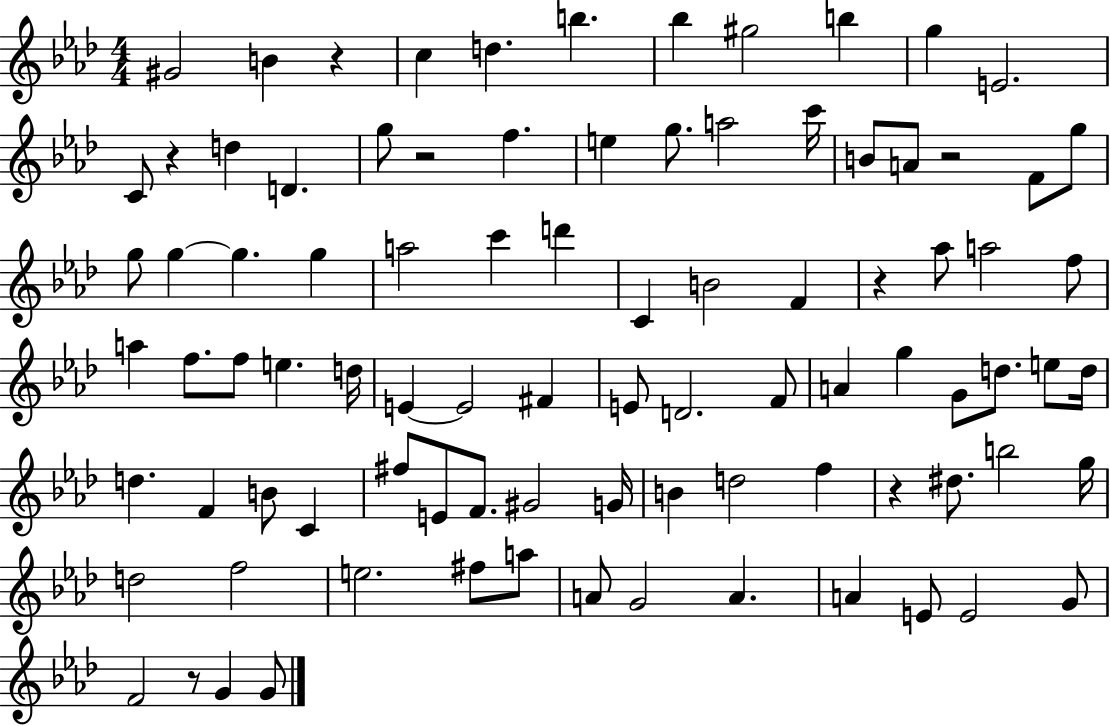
X:1
T:
M:4/4
L:1/8
K:Ab
^G4 =B2 z2 | c2 =d3 =b3 | b2 ^g4 =b2 | g2 =E6 |
C z2 =d2 =D3 | g z4 f3 | =e2 g3/2 =a4 c'/2 | =B =A z4 F g |
g g2- g3 g2 | =a4 c'2 =d'2 | C2 =B4 F2 | z2 a =a4 f |
=a2 f3/2 f =e3 =d/2 | =E2- =E4 ^F2 | =E =D6 F | =A2 g2 G =d3/2 =e =d/2 |
=d3 F2 =B C2 | ^f =E =F3/2 ^G4 =G/2 | =B2 =d4 f2 | z2 ^d3/2 =b4 g/2 |
=d4 f4 | =e6 ^f =a | =A G4 =A3 | =A2 =E =E4 G |
F4 z G2 G |]